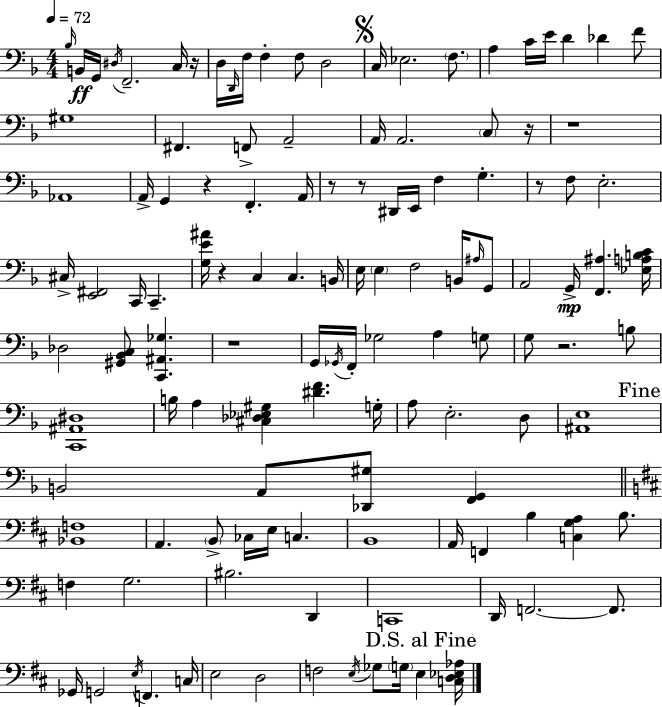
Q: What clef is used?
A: bass